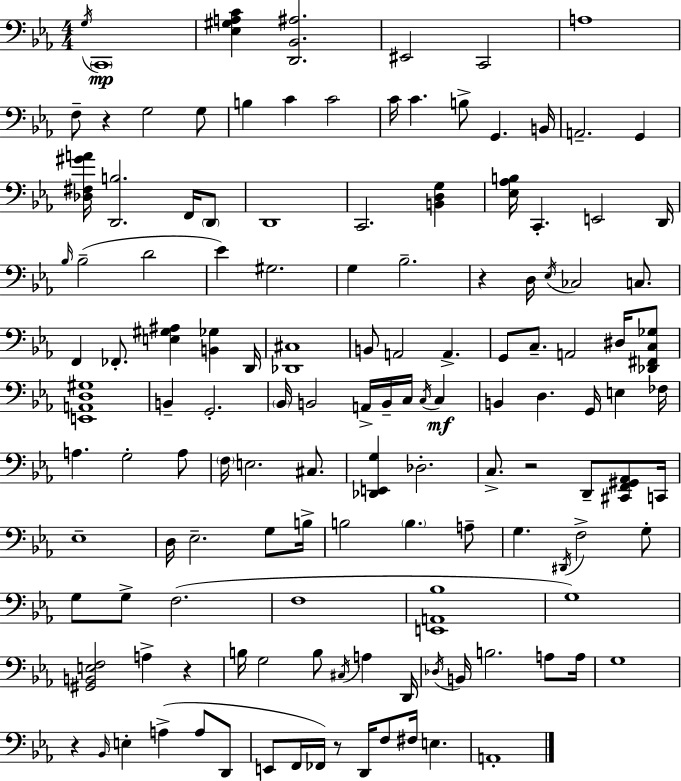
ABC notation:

X:1
T:
M:4/4
L:1/8
K:Eb clef=bass
{/G,/2} !mp!C,,8 | [E,^G,=A,C]2 [D,,B,,^A,]6 | ^E,,4 C,,4 | =A,8 |
!tenuto!F, z2 G,4 G, | =B,2 C2 C4 | C/2 C3 !accent!=B, G,,3 =B,,/2 | !tenuto!=A,,6 G,,2 |
[_D,^F,^G=A]/2 [=D,,=B,]6 =F,,/2 =D,, | D,,8 | C,,6 [=B,,D,G,]2 | [E,A,=B,]/2 .C,,3 =E,,4 D,,/2 |
{B,/2} (!tenuto!B,4 D4 | E2) ^G,6 | G,2 !tenuto!B,6 | z2 D,/2 {/E,/2} _C,4 =C,3/2 |
F,,2 ._F,,3/2 [=E,^G,^A,]2 [=B,,_G,]2 D,,/2 | [_D,,^C,]8 | =B,, =A,,4 !accent!=A,,3 | G,, !tenuto!C,3/2 =A,,4 ^D,/2 [_D,,^F,,C,_G,] |
[=E,,=A,,D,^G,]8 | !tenuto!=B,,2 .G,,6 | B,,/2 =B,,4 !accent!=A,,/2 !tenuto!=B,,/2 C,/2 {/C,/2} !mf!C,2 | =B,,2 D,3 G,,/2 =E,2 _F,/2 |
=A,3 .G,4 =A, | F,/2 =E,6 ^C,3/2 | [_D,,=E,,G,]2 ._D,6 | !accent!C,3/2 z4 !tenuto!D,, [^C,,F,,^G,,A,,] =C,,/2 |
!tenuto!E,8 | D,/2 !tenuto!E,6 G, !accent!=B,/2 | =B,4 =B,3 !tenuto!=A, | G,3 {/^D,,/2} !accent!F,4 .G, |
G, !accent!G, (F,6 | F,8 | [=E,,=A,,B,]8 | G,8) |
[^G,,=B,,=E,F,]4 !accent!=A,2 z2 | =B,/2 G,4 =B, {/^C,/2} =A,2 D,,/2 | {/_D,/2} =B,,/2 =B,6 =A, =A,/2 | G,8 |
z2 {B,,/2} .=E,2 (!accent!=A,2 =A, D,, | =E,, F,,/2 _F,,/2) z D,,/2 =F, ^F,/2 =E,3 | .=A,,8 |]